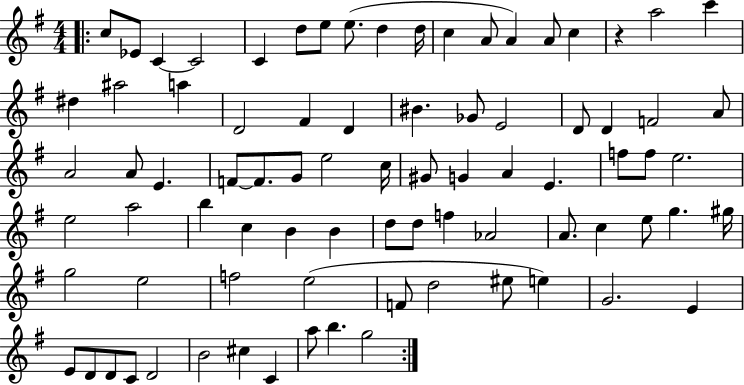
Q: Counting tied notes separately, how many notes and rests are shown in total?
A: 82